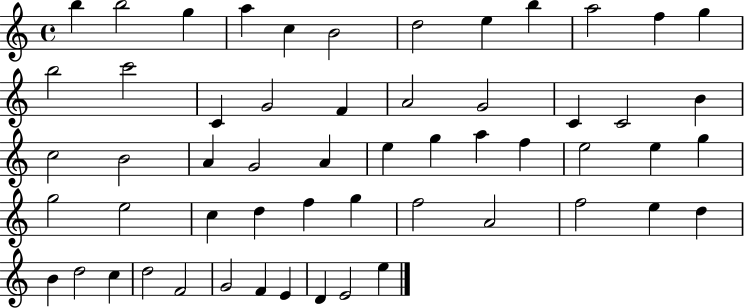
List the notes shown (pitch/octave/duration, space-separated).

B5/q B5/h G5/q A5/q C5/q B4/h D5/h E5/q B5/q A5/h F5/q G5/q B5/h C6/h C4/q G4/h F4/q A4/h G4/h C4/q C4/h B4/q C5/h B4/h A4/q G4/h A4/q E5/q G5/q A5/q F5/q E5/h E5/q G5/q G5/h E5/h C5/q D5/q F5/q G5/q F5/h A4/h F5/h E5/q D5/q B4/q D5/h C5/q D5/h F4/h G4/h F4/q E4/q D4/q E4/h E5/q